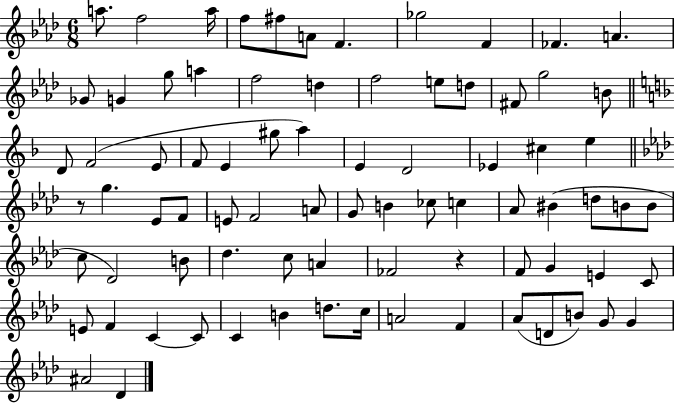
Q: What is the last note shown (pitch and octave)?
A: Db4